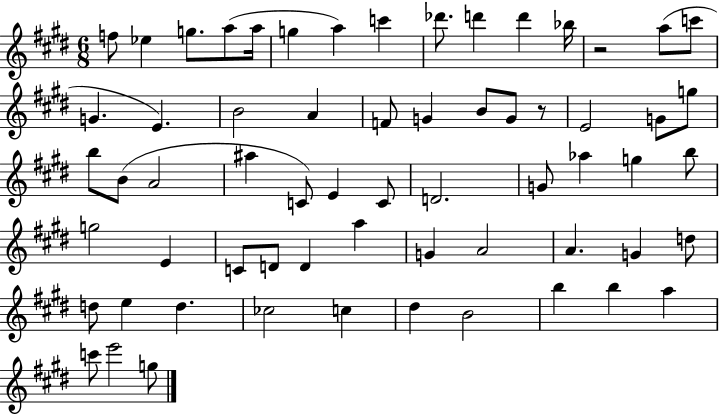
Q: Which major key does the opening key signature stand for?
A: E major